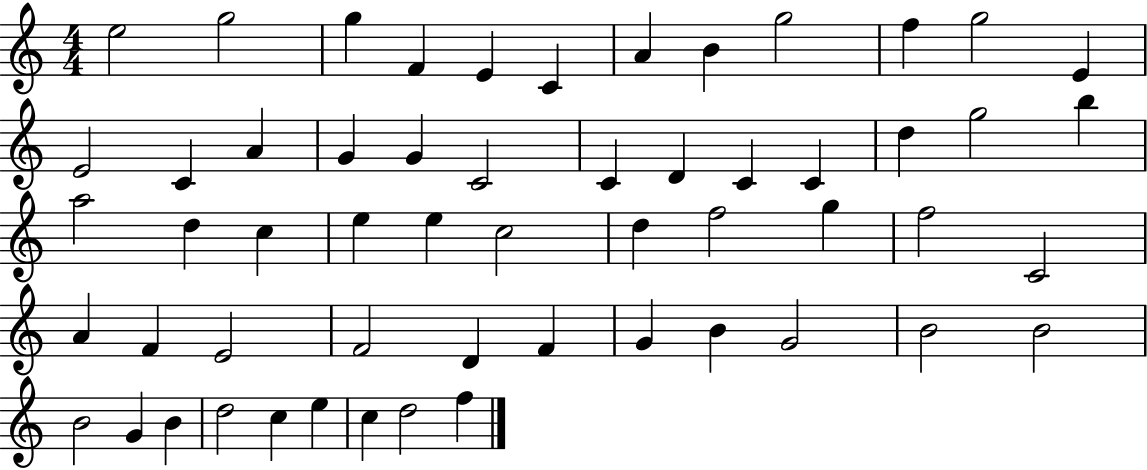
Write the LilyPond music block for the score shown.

{
  \clef treble
  \numericTimeSignature
  \time 4/4
  \key c \major
  e''2 g''2 | g''4 f'4 e'4 c'4 | a'4 b'4 g''2 | f''4 g''2 e'4 | \break e'2 c'4 a'4 | g'4 g'4 c'2 | c'4 d'4 c'4 c'4 | d''4 g''2 b''4 | \break a''2 d''4 c''4 | e''4 e''4 c''2 | d''4 f''2 g''4 | f''2 c'2 | \break a'4 f'4 e'2 | f'2 d'4 f'4 | g'4 b'4 g'2 | b'2 b'2 | \break b'2 g'4 b'4 | d''2 c''4 e''4 | c''4 d''2 f''4 | \bar "|."
}